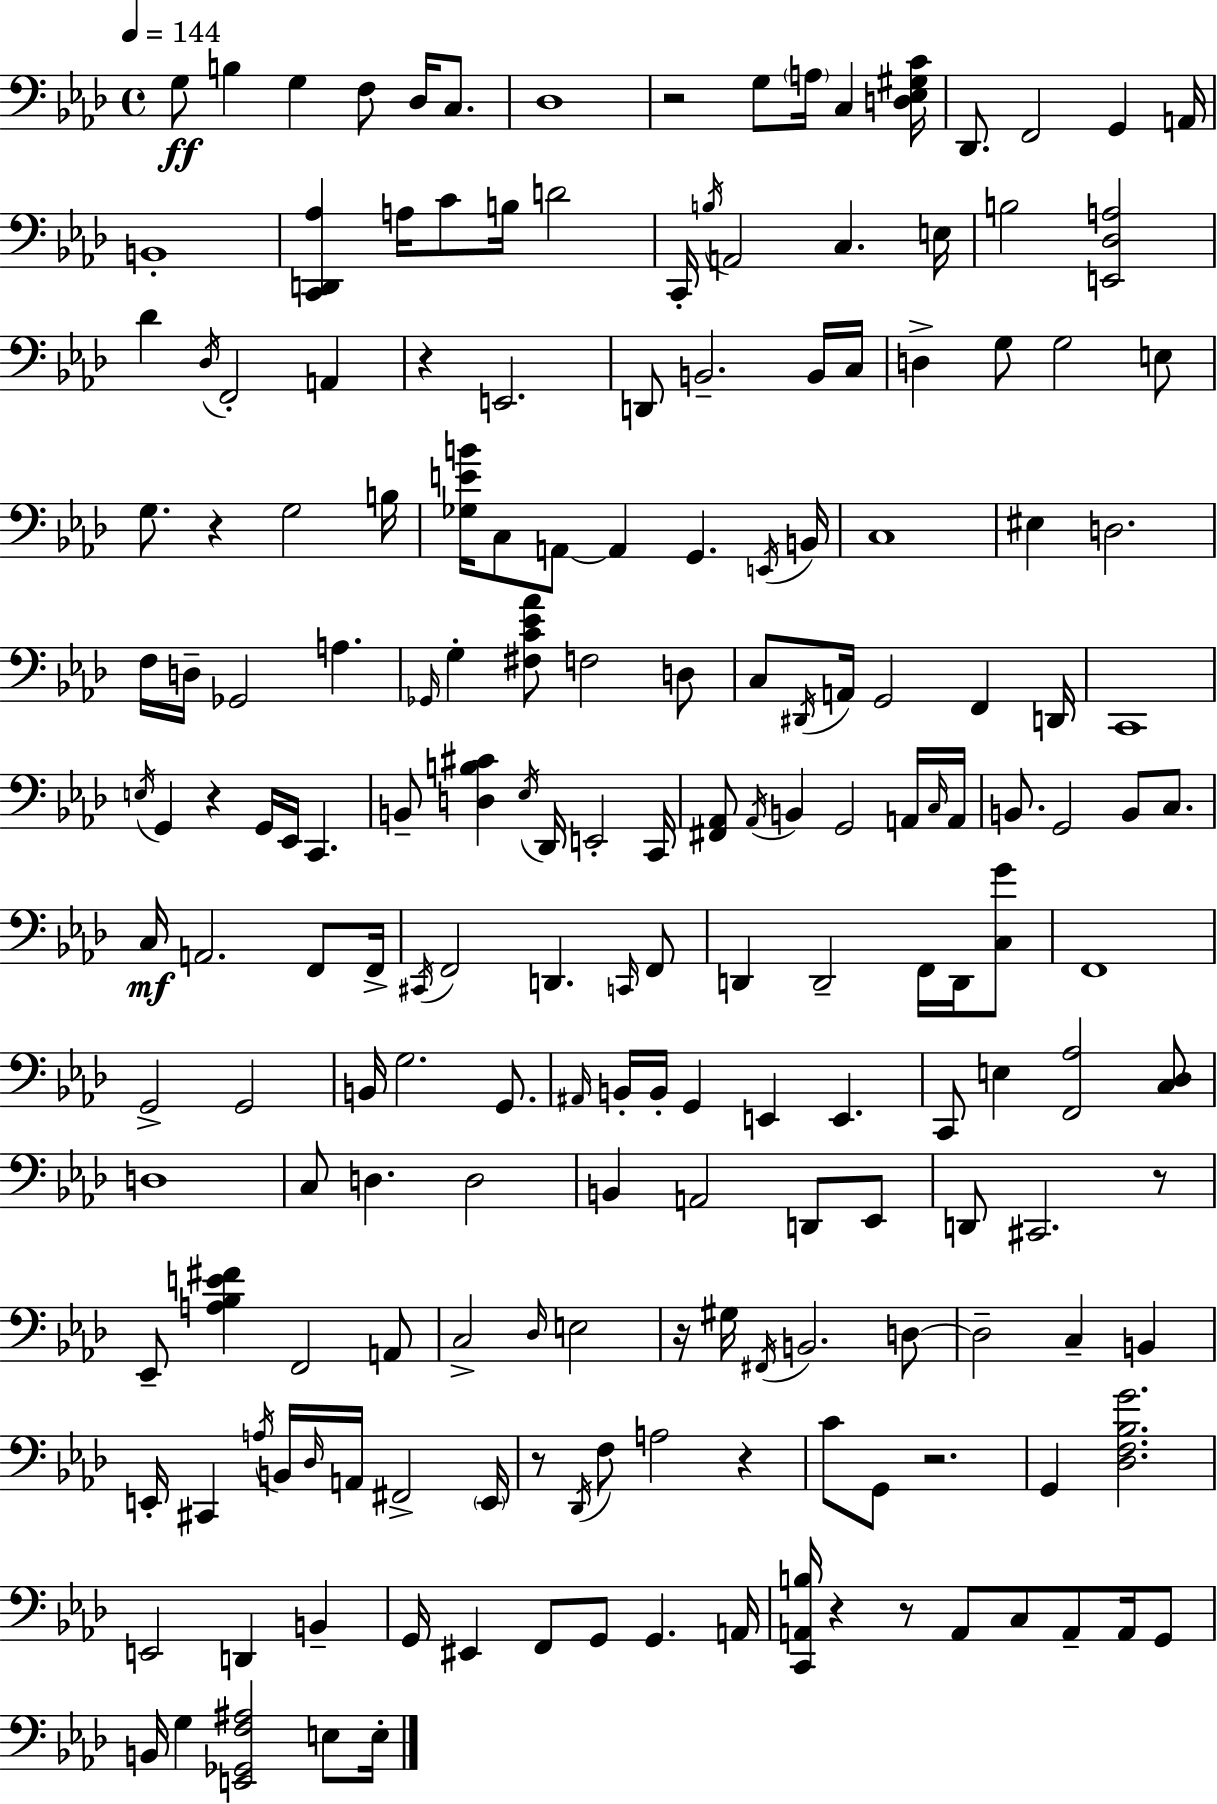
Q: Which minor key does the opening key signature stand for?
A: F minor